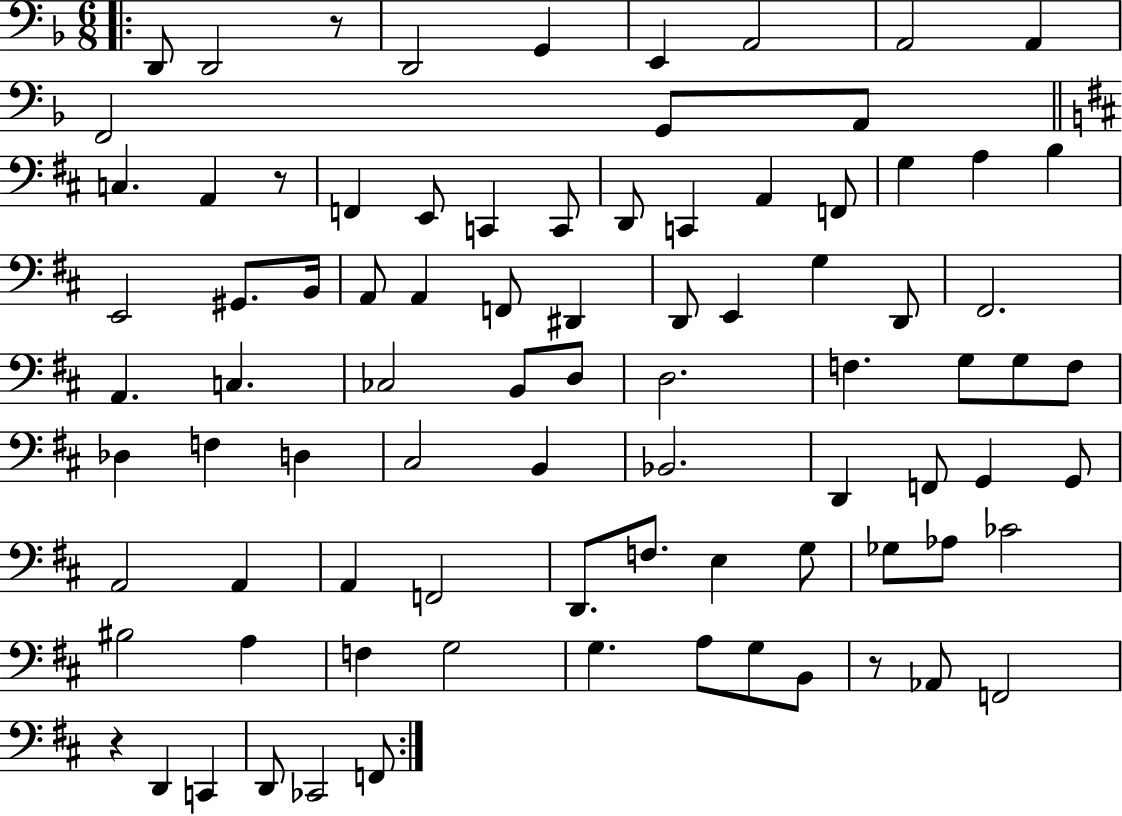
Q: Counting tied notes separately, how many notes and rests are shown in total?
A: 86